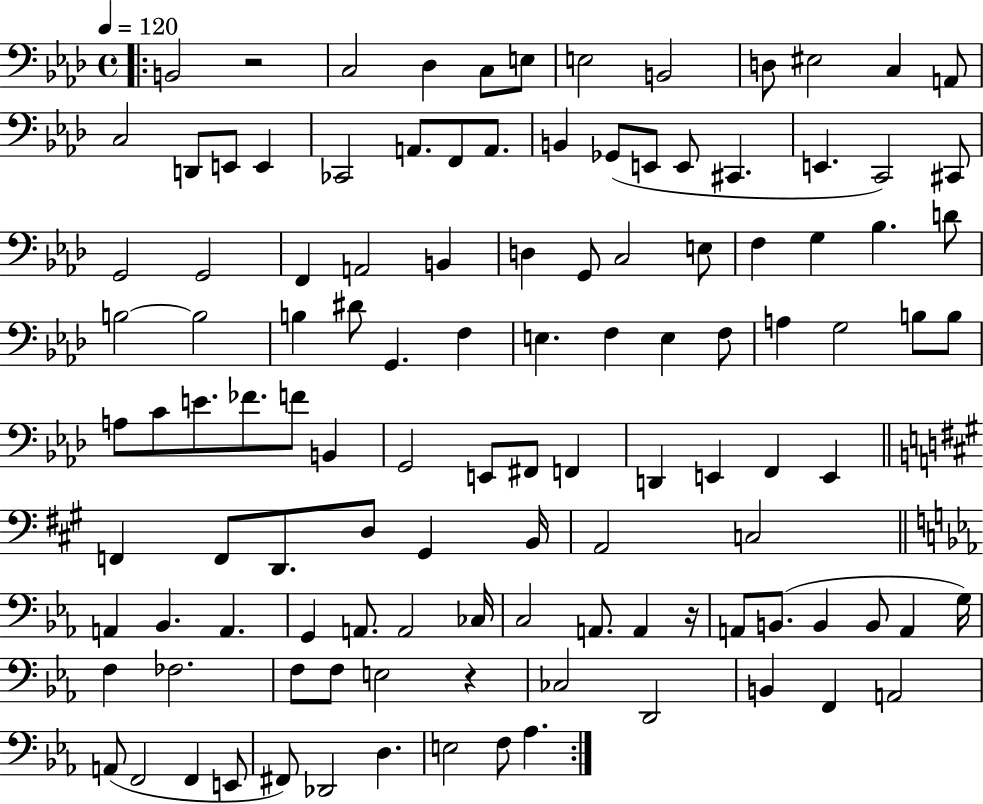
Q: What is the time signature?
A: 4/4